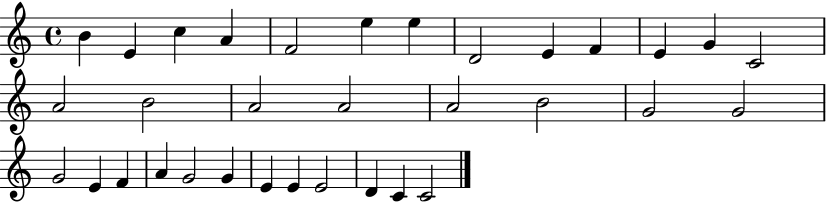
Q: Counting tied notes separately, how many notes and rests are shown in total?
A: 33